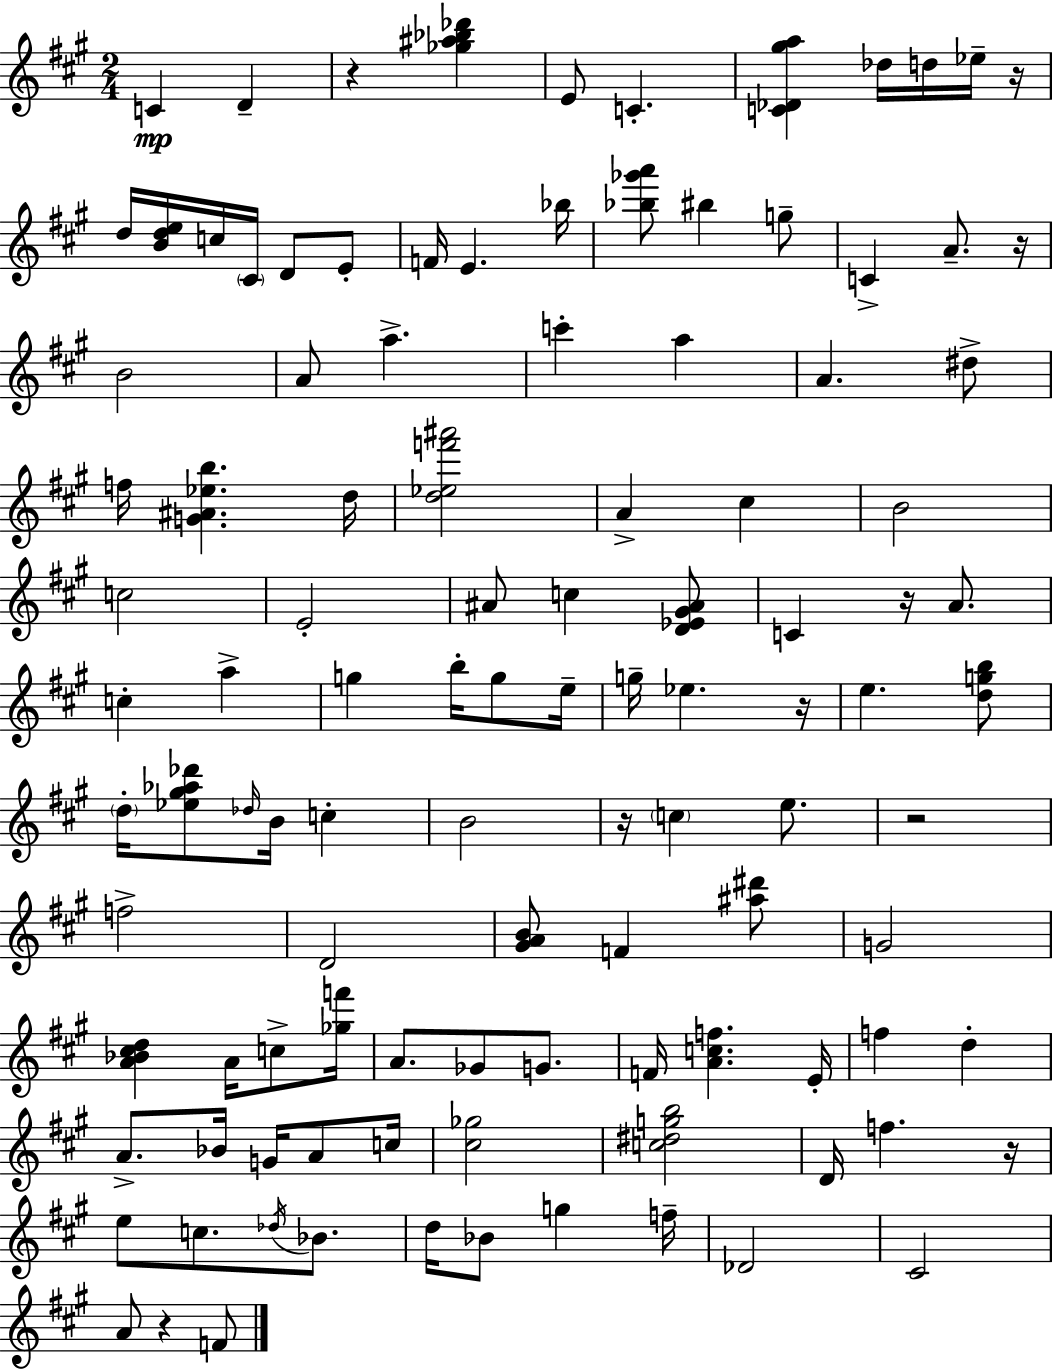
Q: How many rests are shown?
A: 9